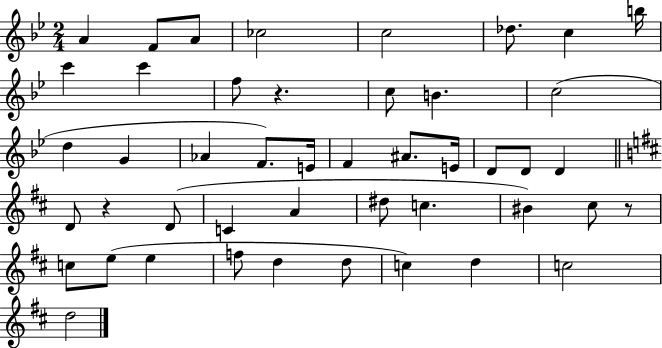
{
  \clef treble
  \numericTimeSignature
  \time 2/4
  \key bes \major
  a'4 f'8 a'8 | ces''2 | c''2 | des''8. c''4 b''16 | \break c'''4 c'''4 | f''8 r4. | c''8 b'4. | c''2( | \break d''4 g'4 | aes'4 f'8.) e'16 | f'4 ais'8. e'16 | d'8 d'8 d'4 | \break \bar "||" \break \key d \major d'8 r4 d'8( | c'4 a'4 | dis''8 c''4. | bis'4) cis''8 r8 | \break c''8 e''8( e''4 | f''8 d''4 d''8 | c''4) d''4 | c''2 | \break d''2 | \bar "|."
}